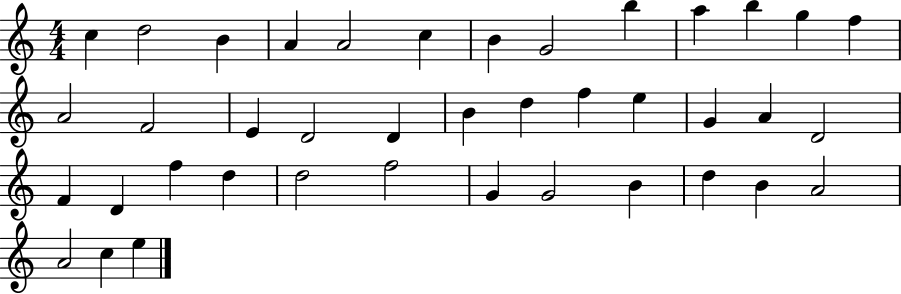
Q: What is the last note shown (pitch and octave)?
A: E5